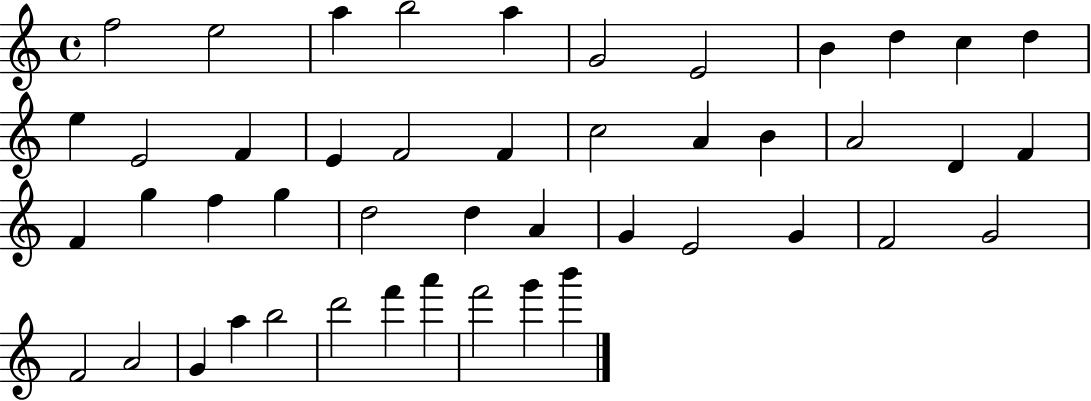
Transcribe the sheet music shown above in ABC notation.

X:1
T:
M:C
L:1/8
K:C
f4 e4 | a2 b4 a2 | G4 E4 | B2 d2 c2 d2 |
e2 E4 F2 | E2 F4 F2 | c4 A2 B2 | A4 D2 F2 |
F2 g2 f2 g2 | d4 d2 A2 | G2 E4 G2 | F4 G4 |
F4 A4 | G2 a2 b4 | d'4 f'2 a'2 | f'4 g'2 b'2 |]